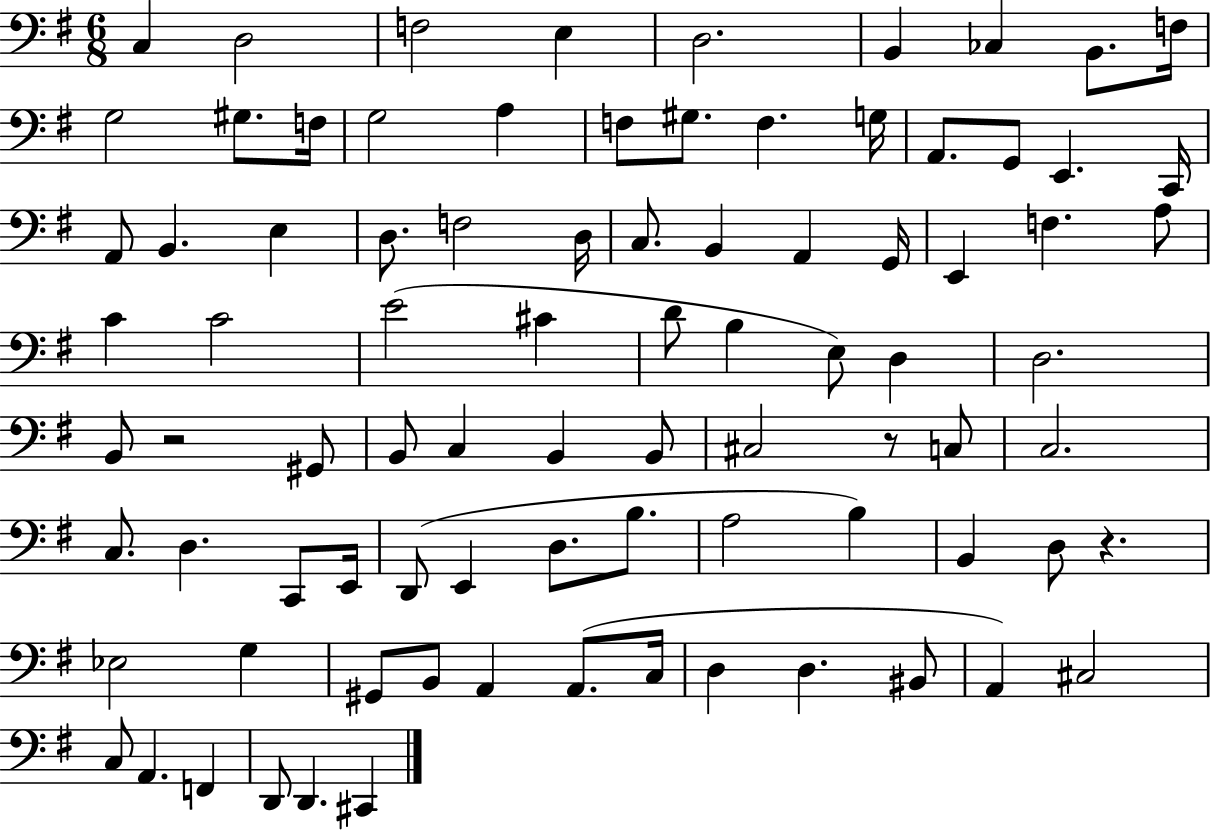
C3/q D3/h F3/h E3/q D3/h. B2/q Cb3/q B2/e. F3/s G3/h G#3/e. F3/s G3/h A3/q F3/e G#3/e. F3/q. G3/s A2/e. G2/e E2/q. C2/s A2/e B2/q. E3/q D3/e. F3/h D3/s C3/e. B2/q A2/q G2/s E2/q F3/q. A3/e C4/q C4/h E4/h C#4/q D4/e B3/q E3/e D3/q D3/h. B2/e R/h G#2/e B2/e C3/q B2/q B2/e C#3/h R/e C3/e C3/h. C3/e. D3/q. C2/e E2/s D2/e E2/q D3/e. B3/e. A3/h B3/q B2/q D3/e R/q. Eb3/h G3/q G#2/e B2/e A2/q A2/e. C3/s D3/q D3/q. B#2/e A2/q C#3/h C3/e A2/q. F2/q D2/e D2/q. C#2/q